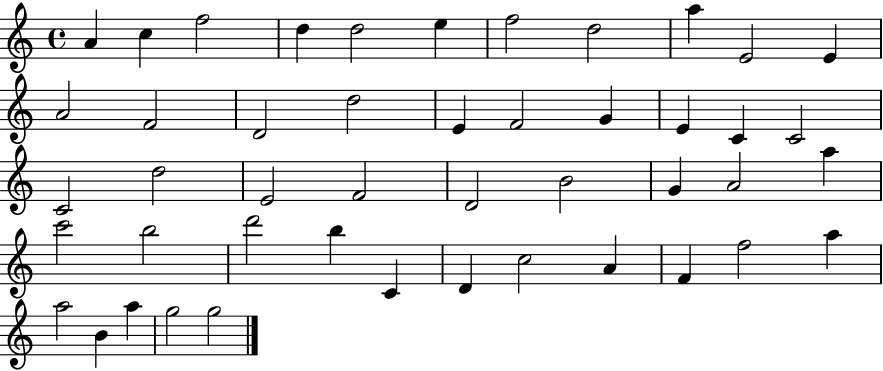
A4/q C5/q F5/h D5/q D5/h E5/q F5/h D5/h A5/q E4/h E4/q A4/h F4/h D4/h D5/h E4/q F4/h G4/q E4/q C4/q C4/h C4/h D5/h E4/h F4/h D4/h B4/h G4/q A4/h A5/q C6/h B5/h D6/h B5/q C4/q D4/q C5/h A4/q F4/q F5/h A5/q A5/h B4/q A5/q G5/h G5/h